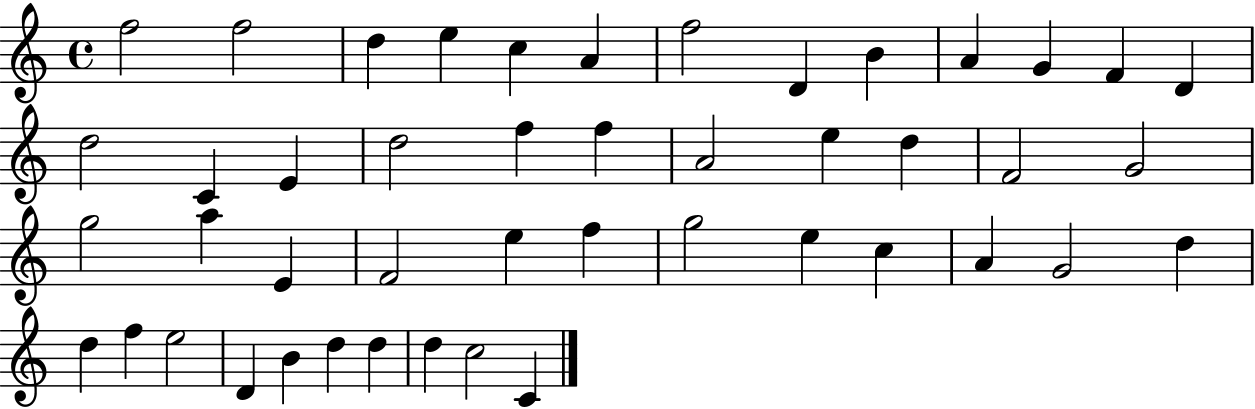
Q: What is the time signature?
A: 4/4